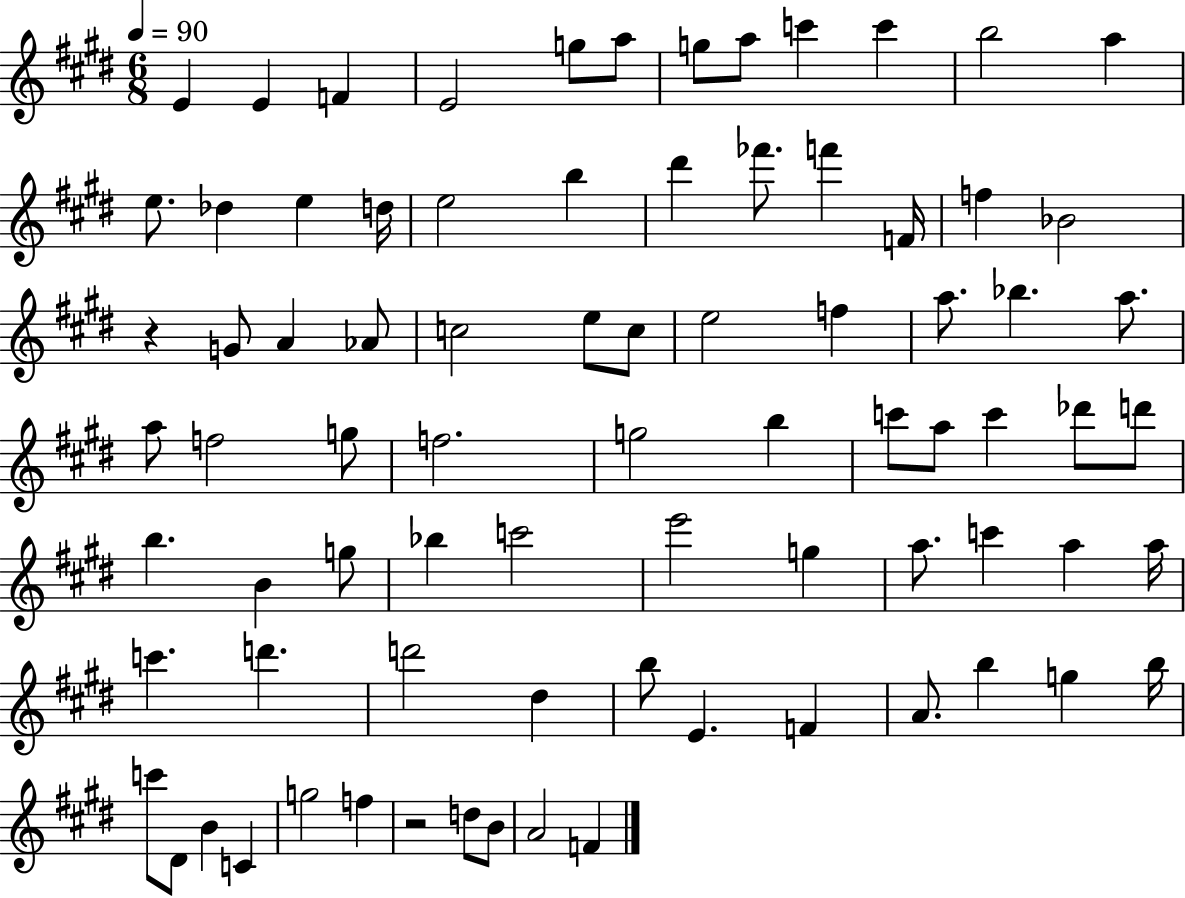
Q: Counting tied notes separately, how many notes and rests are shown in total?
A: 80